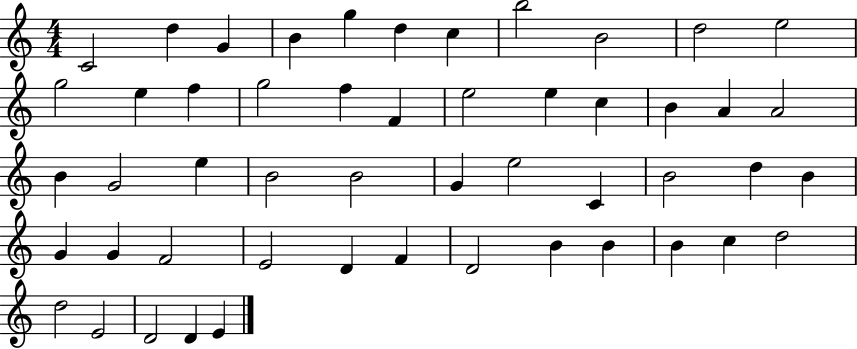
X:1
T:
M:4/4
L:1/8
K:C
C4 d2 G2 | B2 g2 d2 c2 | b4 B4 | d4 e4 |
g4 e2 f2 | g4 f2 F2 | e4 e2 c2 | B2 A2 A4 |
B2 G4 e2 | B4 B4 | G2 e4 C2 | B4 d2 B2 |
G2 G2 F4 | E4 D2 F2 | D4 B2 B2 | B2 c2 d4 |
d4 E4 | D4 D2 E2 |]